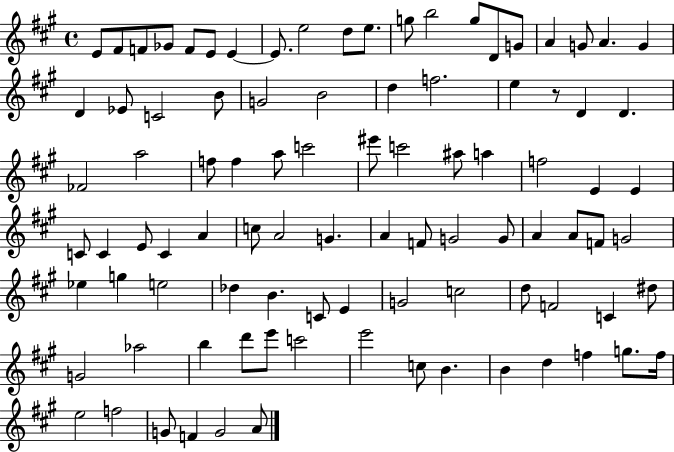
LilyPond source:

{
  \clef treble
  \time 4/4
  \defaultTimeSignature
  \key a \major
  e'8 fis'8 f'8 ges'8 f'8 e'8 e'4~ | e'8. e''2 d''8 e''8. | g''8 b''2 g''8 d'8 g'8 | a'4 g'8 a'4. g'4 | \break d'4 ees'8 c'2 b'8 | g'2 b'2 | d''4 f''2. | e''4 r8 d'4 d'4. | \break fes'2 a''2 | f''8 f''4 a''8 c'''2 | eis'''8 c'''2 ais''8 a''4 | f''2 e'4 e'4 | \break c'8 c'4 e'8 c'4 a'4 | c''8 a'2 g'4. | a'4 f'8 g'2 g'8 | a'4 a'8 f'8 g'2 | \break ees''4 g''4 e''2 | des''4 b'4. c'8 e'4 | g'2 c''2 | d''8 f'2 c'4 dis''8 | \break g'2 aes''2 | b''4 d'''8 e'''8 c'''2 | e'''2 c''8 b'4. | b'4 d''4 f''4 g''8. f''16 | \break e''2 f''2 | g'8 f'4 g'2 a'8 | \bar "|."
}